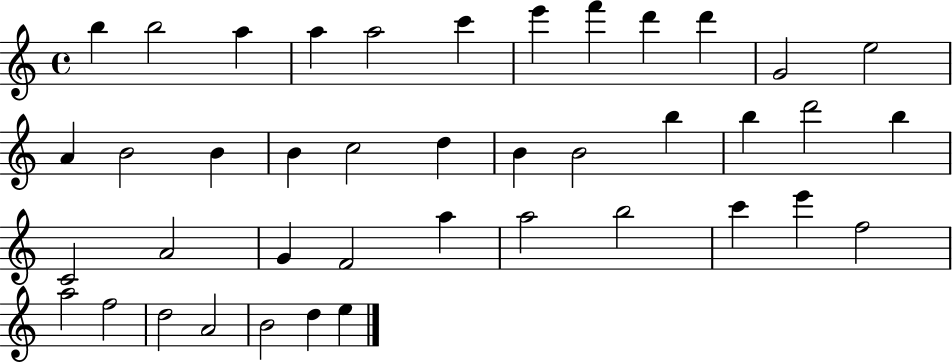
{
  \clef treble
  \time 4/4
  \defaultTimeSignature
  \key c \major
  b''4 b''2 a''4 | a''4 a''2 c'''4 | e'''4 f'''4 d'''4 d'''4 | g'2 e''2 | \break a'4 b'2 b'4 | b'4 c''2 d''4 | b'4 b'2 b''4 | b''4 d'''2 b''4 | \break c'2 a'2 | g'4 f'2 a''4 | a''2 b''2 | c'''4 e'''4 f''2 | \break a''2 f''2 | d''2 a'2 | b'2 d''4 e''4 | \bar "|."
}